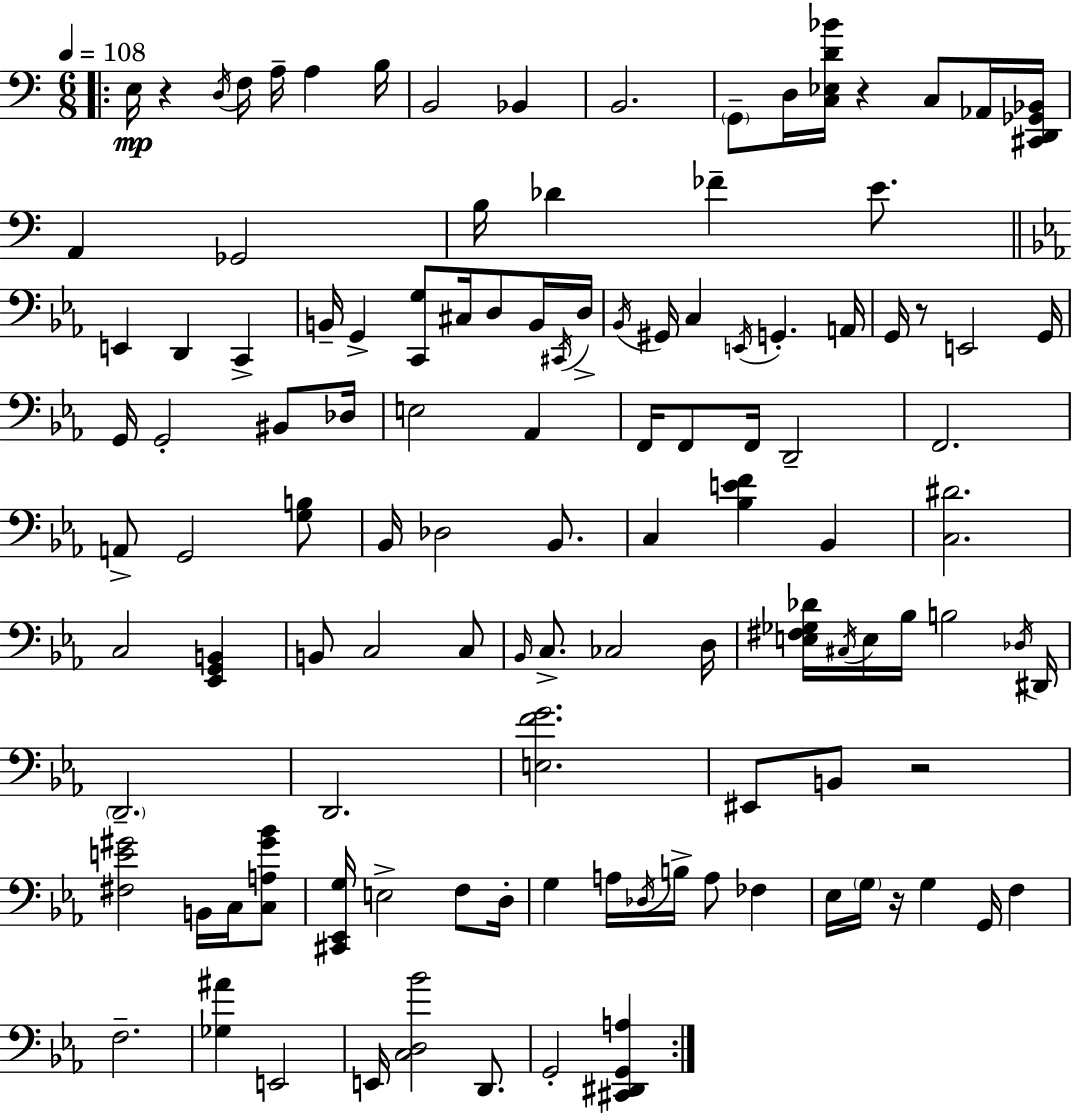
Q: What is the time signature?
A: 6/8